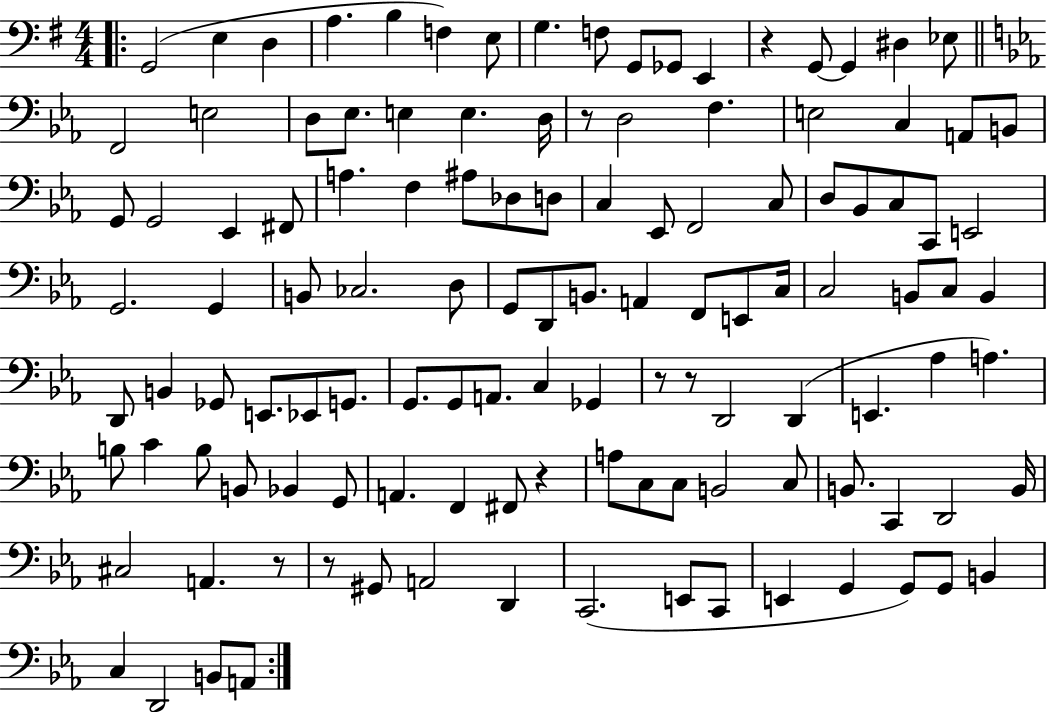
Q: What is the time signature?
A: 4/4